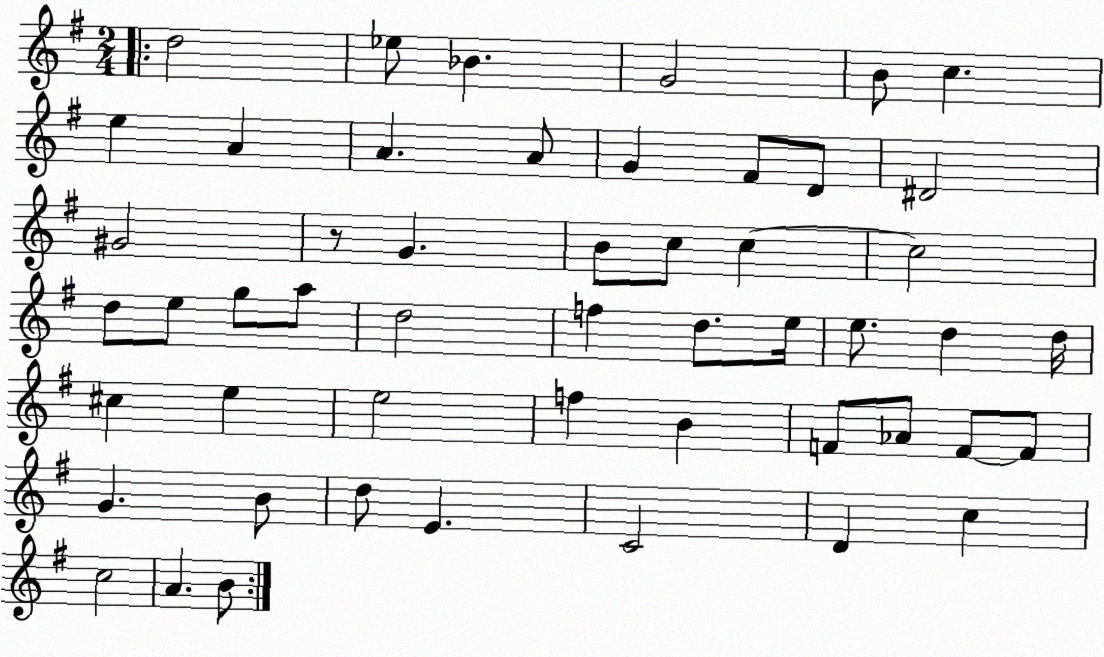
X:1
T:
M:2/4
L:1/8
K:G
|: d4 | _e _B3 | G4 | B c3 |
e2 A2 | A3 A | G2 F D | ^D4 |
^G4 | z G3 | B c c2- | c4 |
d e g a | d4 | =f2 d3/2 e/2 | e3/2 d2 d/2 |
^c2 e2 | e4 | =f2 B2 | =F _A =F- =F |
G3 B | d E3 | C4 | D2 c2 |
c4 | A3 B :|